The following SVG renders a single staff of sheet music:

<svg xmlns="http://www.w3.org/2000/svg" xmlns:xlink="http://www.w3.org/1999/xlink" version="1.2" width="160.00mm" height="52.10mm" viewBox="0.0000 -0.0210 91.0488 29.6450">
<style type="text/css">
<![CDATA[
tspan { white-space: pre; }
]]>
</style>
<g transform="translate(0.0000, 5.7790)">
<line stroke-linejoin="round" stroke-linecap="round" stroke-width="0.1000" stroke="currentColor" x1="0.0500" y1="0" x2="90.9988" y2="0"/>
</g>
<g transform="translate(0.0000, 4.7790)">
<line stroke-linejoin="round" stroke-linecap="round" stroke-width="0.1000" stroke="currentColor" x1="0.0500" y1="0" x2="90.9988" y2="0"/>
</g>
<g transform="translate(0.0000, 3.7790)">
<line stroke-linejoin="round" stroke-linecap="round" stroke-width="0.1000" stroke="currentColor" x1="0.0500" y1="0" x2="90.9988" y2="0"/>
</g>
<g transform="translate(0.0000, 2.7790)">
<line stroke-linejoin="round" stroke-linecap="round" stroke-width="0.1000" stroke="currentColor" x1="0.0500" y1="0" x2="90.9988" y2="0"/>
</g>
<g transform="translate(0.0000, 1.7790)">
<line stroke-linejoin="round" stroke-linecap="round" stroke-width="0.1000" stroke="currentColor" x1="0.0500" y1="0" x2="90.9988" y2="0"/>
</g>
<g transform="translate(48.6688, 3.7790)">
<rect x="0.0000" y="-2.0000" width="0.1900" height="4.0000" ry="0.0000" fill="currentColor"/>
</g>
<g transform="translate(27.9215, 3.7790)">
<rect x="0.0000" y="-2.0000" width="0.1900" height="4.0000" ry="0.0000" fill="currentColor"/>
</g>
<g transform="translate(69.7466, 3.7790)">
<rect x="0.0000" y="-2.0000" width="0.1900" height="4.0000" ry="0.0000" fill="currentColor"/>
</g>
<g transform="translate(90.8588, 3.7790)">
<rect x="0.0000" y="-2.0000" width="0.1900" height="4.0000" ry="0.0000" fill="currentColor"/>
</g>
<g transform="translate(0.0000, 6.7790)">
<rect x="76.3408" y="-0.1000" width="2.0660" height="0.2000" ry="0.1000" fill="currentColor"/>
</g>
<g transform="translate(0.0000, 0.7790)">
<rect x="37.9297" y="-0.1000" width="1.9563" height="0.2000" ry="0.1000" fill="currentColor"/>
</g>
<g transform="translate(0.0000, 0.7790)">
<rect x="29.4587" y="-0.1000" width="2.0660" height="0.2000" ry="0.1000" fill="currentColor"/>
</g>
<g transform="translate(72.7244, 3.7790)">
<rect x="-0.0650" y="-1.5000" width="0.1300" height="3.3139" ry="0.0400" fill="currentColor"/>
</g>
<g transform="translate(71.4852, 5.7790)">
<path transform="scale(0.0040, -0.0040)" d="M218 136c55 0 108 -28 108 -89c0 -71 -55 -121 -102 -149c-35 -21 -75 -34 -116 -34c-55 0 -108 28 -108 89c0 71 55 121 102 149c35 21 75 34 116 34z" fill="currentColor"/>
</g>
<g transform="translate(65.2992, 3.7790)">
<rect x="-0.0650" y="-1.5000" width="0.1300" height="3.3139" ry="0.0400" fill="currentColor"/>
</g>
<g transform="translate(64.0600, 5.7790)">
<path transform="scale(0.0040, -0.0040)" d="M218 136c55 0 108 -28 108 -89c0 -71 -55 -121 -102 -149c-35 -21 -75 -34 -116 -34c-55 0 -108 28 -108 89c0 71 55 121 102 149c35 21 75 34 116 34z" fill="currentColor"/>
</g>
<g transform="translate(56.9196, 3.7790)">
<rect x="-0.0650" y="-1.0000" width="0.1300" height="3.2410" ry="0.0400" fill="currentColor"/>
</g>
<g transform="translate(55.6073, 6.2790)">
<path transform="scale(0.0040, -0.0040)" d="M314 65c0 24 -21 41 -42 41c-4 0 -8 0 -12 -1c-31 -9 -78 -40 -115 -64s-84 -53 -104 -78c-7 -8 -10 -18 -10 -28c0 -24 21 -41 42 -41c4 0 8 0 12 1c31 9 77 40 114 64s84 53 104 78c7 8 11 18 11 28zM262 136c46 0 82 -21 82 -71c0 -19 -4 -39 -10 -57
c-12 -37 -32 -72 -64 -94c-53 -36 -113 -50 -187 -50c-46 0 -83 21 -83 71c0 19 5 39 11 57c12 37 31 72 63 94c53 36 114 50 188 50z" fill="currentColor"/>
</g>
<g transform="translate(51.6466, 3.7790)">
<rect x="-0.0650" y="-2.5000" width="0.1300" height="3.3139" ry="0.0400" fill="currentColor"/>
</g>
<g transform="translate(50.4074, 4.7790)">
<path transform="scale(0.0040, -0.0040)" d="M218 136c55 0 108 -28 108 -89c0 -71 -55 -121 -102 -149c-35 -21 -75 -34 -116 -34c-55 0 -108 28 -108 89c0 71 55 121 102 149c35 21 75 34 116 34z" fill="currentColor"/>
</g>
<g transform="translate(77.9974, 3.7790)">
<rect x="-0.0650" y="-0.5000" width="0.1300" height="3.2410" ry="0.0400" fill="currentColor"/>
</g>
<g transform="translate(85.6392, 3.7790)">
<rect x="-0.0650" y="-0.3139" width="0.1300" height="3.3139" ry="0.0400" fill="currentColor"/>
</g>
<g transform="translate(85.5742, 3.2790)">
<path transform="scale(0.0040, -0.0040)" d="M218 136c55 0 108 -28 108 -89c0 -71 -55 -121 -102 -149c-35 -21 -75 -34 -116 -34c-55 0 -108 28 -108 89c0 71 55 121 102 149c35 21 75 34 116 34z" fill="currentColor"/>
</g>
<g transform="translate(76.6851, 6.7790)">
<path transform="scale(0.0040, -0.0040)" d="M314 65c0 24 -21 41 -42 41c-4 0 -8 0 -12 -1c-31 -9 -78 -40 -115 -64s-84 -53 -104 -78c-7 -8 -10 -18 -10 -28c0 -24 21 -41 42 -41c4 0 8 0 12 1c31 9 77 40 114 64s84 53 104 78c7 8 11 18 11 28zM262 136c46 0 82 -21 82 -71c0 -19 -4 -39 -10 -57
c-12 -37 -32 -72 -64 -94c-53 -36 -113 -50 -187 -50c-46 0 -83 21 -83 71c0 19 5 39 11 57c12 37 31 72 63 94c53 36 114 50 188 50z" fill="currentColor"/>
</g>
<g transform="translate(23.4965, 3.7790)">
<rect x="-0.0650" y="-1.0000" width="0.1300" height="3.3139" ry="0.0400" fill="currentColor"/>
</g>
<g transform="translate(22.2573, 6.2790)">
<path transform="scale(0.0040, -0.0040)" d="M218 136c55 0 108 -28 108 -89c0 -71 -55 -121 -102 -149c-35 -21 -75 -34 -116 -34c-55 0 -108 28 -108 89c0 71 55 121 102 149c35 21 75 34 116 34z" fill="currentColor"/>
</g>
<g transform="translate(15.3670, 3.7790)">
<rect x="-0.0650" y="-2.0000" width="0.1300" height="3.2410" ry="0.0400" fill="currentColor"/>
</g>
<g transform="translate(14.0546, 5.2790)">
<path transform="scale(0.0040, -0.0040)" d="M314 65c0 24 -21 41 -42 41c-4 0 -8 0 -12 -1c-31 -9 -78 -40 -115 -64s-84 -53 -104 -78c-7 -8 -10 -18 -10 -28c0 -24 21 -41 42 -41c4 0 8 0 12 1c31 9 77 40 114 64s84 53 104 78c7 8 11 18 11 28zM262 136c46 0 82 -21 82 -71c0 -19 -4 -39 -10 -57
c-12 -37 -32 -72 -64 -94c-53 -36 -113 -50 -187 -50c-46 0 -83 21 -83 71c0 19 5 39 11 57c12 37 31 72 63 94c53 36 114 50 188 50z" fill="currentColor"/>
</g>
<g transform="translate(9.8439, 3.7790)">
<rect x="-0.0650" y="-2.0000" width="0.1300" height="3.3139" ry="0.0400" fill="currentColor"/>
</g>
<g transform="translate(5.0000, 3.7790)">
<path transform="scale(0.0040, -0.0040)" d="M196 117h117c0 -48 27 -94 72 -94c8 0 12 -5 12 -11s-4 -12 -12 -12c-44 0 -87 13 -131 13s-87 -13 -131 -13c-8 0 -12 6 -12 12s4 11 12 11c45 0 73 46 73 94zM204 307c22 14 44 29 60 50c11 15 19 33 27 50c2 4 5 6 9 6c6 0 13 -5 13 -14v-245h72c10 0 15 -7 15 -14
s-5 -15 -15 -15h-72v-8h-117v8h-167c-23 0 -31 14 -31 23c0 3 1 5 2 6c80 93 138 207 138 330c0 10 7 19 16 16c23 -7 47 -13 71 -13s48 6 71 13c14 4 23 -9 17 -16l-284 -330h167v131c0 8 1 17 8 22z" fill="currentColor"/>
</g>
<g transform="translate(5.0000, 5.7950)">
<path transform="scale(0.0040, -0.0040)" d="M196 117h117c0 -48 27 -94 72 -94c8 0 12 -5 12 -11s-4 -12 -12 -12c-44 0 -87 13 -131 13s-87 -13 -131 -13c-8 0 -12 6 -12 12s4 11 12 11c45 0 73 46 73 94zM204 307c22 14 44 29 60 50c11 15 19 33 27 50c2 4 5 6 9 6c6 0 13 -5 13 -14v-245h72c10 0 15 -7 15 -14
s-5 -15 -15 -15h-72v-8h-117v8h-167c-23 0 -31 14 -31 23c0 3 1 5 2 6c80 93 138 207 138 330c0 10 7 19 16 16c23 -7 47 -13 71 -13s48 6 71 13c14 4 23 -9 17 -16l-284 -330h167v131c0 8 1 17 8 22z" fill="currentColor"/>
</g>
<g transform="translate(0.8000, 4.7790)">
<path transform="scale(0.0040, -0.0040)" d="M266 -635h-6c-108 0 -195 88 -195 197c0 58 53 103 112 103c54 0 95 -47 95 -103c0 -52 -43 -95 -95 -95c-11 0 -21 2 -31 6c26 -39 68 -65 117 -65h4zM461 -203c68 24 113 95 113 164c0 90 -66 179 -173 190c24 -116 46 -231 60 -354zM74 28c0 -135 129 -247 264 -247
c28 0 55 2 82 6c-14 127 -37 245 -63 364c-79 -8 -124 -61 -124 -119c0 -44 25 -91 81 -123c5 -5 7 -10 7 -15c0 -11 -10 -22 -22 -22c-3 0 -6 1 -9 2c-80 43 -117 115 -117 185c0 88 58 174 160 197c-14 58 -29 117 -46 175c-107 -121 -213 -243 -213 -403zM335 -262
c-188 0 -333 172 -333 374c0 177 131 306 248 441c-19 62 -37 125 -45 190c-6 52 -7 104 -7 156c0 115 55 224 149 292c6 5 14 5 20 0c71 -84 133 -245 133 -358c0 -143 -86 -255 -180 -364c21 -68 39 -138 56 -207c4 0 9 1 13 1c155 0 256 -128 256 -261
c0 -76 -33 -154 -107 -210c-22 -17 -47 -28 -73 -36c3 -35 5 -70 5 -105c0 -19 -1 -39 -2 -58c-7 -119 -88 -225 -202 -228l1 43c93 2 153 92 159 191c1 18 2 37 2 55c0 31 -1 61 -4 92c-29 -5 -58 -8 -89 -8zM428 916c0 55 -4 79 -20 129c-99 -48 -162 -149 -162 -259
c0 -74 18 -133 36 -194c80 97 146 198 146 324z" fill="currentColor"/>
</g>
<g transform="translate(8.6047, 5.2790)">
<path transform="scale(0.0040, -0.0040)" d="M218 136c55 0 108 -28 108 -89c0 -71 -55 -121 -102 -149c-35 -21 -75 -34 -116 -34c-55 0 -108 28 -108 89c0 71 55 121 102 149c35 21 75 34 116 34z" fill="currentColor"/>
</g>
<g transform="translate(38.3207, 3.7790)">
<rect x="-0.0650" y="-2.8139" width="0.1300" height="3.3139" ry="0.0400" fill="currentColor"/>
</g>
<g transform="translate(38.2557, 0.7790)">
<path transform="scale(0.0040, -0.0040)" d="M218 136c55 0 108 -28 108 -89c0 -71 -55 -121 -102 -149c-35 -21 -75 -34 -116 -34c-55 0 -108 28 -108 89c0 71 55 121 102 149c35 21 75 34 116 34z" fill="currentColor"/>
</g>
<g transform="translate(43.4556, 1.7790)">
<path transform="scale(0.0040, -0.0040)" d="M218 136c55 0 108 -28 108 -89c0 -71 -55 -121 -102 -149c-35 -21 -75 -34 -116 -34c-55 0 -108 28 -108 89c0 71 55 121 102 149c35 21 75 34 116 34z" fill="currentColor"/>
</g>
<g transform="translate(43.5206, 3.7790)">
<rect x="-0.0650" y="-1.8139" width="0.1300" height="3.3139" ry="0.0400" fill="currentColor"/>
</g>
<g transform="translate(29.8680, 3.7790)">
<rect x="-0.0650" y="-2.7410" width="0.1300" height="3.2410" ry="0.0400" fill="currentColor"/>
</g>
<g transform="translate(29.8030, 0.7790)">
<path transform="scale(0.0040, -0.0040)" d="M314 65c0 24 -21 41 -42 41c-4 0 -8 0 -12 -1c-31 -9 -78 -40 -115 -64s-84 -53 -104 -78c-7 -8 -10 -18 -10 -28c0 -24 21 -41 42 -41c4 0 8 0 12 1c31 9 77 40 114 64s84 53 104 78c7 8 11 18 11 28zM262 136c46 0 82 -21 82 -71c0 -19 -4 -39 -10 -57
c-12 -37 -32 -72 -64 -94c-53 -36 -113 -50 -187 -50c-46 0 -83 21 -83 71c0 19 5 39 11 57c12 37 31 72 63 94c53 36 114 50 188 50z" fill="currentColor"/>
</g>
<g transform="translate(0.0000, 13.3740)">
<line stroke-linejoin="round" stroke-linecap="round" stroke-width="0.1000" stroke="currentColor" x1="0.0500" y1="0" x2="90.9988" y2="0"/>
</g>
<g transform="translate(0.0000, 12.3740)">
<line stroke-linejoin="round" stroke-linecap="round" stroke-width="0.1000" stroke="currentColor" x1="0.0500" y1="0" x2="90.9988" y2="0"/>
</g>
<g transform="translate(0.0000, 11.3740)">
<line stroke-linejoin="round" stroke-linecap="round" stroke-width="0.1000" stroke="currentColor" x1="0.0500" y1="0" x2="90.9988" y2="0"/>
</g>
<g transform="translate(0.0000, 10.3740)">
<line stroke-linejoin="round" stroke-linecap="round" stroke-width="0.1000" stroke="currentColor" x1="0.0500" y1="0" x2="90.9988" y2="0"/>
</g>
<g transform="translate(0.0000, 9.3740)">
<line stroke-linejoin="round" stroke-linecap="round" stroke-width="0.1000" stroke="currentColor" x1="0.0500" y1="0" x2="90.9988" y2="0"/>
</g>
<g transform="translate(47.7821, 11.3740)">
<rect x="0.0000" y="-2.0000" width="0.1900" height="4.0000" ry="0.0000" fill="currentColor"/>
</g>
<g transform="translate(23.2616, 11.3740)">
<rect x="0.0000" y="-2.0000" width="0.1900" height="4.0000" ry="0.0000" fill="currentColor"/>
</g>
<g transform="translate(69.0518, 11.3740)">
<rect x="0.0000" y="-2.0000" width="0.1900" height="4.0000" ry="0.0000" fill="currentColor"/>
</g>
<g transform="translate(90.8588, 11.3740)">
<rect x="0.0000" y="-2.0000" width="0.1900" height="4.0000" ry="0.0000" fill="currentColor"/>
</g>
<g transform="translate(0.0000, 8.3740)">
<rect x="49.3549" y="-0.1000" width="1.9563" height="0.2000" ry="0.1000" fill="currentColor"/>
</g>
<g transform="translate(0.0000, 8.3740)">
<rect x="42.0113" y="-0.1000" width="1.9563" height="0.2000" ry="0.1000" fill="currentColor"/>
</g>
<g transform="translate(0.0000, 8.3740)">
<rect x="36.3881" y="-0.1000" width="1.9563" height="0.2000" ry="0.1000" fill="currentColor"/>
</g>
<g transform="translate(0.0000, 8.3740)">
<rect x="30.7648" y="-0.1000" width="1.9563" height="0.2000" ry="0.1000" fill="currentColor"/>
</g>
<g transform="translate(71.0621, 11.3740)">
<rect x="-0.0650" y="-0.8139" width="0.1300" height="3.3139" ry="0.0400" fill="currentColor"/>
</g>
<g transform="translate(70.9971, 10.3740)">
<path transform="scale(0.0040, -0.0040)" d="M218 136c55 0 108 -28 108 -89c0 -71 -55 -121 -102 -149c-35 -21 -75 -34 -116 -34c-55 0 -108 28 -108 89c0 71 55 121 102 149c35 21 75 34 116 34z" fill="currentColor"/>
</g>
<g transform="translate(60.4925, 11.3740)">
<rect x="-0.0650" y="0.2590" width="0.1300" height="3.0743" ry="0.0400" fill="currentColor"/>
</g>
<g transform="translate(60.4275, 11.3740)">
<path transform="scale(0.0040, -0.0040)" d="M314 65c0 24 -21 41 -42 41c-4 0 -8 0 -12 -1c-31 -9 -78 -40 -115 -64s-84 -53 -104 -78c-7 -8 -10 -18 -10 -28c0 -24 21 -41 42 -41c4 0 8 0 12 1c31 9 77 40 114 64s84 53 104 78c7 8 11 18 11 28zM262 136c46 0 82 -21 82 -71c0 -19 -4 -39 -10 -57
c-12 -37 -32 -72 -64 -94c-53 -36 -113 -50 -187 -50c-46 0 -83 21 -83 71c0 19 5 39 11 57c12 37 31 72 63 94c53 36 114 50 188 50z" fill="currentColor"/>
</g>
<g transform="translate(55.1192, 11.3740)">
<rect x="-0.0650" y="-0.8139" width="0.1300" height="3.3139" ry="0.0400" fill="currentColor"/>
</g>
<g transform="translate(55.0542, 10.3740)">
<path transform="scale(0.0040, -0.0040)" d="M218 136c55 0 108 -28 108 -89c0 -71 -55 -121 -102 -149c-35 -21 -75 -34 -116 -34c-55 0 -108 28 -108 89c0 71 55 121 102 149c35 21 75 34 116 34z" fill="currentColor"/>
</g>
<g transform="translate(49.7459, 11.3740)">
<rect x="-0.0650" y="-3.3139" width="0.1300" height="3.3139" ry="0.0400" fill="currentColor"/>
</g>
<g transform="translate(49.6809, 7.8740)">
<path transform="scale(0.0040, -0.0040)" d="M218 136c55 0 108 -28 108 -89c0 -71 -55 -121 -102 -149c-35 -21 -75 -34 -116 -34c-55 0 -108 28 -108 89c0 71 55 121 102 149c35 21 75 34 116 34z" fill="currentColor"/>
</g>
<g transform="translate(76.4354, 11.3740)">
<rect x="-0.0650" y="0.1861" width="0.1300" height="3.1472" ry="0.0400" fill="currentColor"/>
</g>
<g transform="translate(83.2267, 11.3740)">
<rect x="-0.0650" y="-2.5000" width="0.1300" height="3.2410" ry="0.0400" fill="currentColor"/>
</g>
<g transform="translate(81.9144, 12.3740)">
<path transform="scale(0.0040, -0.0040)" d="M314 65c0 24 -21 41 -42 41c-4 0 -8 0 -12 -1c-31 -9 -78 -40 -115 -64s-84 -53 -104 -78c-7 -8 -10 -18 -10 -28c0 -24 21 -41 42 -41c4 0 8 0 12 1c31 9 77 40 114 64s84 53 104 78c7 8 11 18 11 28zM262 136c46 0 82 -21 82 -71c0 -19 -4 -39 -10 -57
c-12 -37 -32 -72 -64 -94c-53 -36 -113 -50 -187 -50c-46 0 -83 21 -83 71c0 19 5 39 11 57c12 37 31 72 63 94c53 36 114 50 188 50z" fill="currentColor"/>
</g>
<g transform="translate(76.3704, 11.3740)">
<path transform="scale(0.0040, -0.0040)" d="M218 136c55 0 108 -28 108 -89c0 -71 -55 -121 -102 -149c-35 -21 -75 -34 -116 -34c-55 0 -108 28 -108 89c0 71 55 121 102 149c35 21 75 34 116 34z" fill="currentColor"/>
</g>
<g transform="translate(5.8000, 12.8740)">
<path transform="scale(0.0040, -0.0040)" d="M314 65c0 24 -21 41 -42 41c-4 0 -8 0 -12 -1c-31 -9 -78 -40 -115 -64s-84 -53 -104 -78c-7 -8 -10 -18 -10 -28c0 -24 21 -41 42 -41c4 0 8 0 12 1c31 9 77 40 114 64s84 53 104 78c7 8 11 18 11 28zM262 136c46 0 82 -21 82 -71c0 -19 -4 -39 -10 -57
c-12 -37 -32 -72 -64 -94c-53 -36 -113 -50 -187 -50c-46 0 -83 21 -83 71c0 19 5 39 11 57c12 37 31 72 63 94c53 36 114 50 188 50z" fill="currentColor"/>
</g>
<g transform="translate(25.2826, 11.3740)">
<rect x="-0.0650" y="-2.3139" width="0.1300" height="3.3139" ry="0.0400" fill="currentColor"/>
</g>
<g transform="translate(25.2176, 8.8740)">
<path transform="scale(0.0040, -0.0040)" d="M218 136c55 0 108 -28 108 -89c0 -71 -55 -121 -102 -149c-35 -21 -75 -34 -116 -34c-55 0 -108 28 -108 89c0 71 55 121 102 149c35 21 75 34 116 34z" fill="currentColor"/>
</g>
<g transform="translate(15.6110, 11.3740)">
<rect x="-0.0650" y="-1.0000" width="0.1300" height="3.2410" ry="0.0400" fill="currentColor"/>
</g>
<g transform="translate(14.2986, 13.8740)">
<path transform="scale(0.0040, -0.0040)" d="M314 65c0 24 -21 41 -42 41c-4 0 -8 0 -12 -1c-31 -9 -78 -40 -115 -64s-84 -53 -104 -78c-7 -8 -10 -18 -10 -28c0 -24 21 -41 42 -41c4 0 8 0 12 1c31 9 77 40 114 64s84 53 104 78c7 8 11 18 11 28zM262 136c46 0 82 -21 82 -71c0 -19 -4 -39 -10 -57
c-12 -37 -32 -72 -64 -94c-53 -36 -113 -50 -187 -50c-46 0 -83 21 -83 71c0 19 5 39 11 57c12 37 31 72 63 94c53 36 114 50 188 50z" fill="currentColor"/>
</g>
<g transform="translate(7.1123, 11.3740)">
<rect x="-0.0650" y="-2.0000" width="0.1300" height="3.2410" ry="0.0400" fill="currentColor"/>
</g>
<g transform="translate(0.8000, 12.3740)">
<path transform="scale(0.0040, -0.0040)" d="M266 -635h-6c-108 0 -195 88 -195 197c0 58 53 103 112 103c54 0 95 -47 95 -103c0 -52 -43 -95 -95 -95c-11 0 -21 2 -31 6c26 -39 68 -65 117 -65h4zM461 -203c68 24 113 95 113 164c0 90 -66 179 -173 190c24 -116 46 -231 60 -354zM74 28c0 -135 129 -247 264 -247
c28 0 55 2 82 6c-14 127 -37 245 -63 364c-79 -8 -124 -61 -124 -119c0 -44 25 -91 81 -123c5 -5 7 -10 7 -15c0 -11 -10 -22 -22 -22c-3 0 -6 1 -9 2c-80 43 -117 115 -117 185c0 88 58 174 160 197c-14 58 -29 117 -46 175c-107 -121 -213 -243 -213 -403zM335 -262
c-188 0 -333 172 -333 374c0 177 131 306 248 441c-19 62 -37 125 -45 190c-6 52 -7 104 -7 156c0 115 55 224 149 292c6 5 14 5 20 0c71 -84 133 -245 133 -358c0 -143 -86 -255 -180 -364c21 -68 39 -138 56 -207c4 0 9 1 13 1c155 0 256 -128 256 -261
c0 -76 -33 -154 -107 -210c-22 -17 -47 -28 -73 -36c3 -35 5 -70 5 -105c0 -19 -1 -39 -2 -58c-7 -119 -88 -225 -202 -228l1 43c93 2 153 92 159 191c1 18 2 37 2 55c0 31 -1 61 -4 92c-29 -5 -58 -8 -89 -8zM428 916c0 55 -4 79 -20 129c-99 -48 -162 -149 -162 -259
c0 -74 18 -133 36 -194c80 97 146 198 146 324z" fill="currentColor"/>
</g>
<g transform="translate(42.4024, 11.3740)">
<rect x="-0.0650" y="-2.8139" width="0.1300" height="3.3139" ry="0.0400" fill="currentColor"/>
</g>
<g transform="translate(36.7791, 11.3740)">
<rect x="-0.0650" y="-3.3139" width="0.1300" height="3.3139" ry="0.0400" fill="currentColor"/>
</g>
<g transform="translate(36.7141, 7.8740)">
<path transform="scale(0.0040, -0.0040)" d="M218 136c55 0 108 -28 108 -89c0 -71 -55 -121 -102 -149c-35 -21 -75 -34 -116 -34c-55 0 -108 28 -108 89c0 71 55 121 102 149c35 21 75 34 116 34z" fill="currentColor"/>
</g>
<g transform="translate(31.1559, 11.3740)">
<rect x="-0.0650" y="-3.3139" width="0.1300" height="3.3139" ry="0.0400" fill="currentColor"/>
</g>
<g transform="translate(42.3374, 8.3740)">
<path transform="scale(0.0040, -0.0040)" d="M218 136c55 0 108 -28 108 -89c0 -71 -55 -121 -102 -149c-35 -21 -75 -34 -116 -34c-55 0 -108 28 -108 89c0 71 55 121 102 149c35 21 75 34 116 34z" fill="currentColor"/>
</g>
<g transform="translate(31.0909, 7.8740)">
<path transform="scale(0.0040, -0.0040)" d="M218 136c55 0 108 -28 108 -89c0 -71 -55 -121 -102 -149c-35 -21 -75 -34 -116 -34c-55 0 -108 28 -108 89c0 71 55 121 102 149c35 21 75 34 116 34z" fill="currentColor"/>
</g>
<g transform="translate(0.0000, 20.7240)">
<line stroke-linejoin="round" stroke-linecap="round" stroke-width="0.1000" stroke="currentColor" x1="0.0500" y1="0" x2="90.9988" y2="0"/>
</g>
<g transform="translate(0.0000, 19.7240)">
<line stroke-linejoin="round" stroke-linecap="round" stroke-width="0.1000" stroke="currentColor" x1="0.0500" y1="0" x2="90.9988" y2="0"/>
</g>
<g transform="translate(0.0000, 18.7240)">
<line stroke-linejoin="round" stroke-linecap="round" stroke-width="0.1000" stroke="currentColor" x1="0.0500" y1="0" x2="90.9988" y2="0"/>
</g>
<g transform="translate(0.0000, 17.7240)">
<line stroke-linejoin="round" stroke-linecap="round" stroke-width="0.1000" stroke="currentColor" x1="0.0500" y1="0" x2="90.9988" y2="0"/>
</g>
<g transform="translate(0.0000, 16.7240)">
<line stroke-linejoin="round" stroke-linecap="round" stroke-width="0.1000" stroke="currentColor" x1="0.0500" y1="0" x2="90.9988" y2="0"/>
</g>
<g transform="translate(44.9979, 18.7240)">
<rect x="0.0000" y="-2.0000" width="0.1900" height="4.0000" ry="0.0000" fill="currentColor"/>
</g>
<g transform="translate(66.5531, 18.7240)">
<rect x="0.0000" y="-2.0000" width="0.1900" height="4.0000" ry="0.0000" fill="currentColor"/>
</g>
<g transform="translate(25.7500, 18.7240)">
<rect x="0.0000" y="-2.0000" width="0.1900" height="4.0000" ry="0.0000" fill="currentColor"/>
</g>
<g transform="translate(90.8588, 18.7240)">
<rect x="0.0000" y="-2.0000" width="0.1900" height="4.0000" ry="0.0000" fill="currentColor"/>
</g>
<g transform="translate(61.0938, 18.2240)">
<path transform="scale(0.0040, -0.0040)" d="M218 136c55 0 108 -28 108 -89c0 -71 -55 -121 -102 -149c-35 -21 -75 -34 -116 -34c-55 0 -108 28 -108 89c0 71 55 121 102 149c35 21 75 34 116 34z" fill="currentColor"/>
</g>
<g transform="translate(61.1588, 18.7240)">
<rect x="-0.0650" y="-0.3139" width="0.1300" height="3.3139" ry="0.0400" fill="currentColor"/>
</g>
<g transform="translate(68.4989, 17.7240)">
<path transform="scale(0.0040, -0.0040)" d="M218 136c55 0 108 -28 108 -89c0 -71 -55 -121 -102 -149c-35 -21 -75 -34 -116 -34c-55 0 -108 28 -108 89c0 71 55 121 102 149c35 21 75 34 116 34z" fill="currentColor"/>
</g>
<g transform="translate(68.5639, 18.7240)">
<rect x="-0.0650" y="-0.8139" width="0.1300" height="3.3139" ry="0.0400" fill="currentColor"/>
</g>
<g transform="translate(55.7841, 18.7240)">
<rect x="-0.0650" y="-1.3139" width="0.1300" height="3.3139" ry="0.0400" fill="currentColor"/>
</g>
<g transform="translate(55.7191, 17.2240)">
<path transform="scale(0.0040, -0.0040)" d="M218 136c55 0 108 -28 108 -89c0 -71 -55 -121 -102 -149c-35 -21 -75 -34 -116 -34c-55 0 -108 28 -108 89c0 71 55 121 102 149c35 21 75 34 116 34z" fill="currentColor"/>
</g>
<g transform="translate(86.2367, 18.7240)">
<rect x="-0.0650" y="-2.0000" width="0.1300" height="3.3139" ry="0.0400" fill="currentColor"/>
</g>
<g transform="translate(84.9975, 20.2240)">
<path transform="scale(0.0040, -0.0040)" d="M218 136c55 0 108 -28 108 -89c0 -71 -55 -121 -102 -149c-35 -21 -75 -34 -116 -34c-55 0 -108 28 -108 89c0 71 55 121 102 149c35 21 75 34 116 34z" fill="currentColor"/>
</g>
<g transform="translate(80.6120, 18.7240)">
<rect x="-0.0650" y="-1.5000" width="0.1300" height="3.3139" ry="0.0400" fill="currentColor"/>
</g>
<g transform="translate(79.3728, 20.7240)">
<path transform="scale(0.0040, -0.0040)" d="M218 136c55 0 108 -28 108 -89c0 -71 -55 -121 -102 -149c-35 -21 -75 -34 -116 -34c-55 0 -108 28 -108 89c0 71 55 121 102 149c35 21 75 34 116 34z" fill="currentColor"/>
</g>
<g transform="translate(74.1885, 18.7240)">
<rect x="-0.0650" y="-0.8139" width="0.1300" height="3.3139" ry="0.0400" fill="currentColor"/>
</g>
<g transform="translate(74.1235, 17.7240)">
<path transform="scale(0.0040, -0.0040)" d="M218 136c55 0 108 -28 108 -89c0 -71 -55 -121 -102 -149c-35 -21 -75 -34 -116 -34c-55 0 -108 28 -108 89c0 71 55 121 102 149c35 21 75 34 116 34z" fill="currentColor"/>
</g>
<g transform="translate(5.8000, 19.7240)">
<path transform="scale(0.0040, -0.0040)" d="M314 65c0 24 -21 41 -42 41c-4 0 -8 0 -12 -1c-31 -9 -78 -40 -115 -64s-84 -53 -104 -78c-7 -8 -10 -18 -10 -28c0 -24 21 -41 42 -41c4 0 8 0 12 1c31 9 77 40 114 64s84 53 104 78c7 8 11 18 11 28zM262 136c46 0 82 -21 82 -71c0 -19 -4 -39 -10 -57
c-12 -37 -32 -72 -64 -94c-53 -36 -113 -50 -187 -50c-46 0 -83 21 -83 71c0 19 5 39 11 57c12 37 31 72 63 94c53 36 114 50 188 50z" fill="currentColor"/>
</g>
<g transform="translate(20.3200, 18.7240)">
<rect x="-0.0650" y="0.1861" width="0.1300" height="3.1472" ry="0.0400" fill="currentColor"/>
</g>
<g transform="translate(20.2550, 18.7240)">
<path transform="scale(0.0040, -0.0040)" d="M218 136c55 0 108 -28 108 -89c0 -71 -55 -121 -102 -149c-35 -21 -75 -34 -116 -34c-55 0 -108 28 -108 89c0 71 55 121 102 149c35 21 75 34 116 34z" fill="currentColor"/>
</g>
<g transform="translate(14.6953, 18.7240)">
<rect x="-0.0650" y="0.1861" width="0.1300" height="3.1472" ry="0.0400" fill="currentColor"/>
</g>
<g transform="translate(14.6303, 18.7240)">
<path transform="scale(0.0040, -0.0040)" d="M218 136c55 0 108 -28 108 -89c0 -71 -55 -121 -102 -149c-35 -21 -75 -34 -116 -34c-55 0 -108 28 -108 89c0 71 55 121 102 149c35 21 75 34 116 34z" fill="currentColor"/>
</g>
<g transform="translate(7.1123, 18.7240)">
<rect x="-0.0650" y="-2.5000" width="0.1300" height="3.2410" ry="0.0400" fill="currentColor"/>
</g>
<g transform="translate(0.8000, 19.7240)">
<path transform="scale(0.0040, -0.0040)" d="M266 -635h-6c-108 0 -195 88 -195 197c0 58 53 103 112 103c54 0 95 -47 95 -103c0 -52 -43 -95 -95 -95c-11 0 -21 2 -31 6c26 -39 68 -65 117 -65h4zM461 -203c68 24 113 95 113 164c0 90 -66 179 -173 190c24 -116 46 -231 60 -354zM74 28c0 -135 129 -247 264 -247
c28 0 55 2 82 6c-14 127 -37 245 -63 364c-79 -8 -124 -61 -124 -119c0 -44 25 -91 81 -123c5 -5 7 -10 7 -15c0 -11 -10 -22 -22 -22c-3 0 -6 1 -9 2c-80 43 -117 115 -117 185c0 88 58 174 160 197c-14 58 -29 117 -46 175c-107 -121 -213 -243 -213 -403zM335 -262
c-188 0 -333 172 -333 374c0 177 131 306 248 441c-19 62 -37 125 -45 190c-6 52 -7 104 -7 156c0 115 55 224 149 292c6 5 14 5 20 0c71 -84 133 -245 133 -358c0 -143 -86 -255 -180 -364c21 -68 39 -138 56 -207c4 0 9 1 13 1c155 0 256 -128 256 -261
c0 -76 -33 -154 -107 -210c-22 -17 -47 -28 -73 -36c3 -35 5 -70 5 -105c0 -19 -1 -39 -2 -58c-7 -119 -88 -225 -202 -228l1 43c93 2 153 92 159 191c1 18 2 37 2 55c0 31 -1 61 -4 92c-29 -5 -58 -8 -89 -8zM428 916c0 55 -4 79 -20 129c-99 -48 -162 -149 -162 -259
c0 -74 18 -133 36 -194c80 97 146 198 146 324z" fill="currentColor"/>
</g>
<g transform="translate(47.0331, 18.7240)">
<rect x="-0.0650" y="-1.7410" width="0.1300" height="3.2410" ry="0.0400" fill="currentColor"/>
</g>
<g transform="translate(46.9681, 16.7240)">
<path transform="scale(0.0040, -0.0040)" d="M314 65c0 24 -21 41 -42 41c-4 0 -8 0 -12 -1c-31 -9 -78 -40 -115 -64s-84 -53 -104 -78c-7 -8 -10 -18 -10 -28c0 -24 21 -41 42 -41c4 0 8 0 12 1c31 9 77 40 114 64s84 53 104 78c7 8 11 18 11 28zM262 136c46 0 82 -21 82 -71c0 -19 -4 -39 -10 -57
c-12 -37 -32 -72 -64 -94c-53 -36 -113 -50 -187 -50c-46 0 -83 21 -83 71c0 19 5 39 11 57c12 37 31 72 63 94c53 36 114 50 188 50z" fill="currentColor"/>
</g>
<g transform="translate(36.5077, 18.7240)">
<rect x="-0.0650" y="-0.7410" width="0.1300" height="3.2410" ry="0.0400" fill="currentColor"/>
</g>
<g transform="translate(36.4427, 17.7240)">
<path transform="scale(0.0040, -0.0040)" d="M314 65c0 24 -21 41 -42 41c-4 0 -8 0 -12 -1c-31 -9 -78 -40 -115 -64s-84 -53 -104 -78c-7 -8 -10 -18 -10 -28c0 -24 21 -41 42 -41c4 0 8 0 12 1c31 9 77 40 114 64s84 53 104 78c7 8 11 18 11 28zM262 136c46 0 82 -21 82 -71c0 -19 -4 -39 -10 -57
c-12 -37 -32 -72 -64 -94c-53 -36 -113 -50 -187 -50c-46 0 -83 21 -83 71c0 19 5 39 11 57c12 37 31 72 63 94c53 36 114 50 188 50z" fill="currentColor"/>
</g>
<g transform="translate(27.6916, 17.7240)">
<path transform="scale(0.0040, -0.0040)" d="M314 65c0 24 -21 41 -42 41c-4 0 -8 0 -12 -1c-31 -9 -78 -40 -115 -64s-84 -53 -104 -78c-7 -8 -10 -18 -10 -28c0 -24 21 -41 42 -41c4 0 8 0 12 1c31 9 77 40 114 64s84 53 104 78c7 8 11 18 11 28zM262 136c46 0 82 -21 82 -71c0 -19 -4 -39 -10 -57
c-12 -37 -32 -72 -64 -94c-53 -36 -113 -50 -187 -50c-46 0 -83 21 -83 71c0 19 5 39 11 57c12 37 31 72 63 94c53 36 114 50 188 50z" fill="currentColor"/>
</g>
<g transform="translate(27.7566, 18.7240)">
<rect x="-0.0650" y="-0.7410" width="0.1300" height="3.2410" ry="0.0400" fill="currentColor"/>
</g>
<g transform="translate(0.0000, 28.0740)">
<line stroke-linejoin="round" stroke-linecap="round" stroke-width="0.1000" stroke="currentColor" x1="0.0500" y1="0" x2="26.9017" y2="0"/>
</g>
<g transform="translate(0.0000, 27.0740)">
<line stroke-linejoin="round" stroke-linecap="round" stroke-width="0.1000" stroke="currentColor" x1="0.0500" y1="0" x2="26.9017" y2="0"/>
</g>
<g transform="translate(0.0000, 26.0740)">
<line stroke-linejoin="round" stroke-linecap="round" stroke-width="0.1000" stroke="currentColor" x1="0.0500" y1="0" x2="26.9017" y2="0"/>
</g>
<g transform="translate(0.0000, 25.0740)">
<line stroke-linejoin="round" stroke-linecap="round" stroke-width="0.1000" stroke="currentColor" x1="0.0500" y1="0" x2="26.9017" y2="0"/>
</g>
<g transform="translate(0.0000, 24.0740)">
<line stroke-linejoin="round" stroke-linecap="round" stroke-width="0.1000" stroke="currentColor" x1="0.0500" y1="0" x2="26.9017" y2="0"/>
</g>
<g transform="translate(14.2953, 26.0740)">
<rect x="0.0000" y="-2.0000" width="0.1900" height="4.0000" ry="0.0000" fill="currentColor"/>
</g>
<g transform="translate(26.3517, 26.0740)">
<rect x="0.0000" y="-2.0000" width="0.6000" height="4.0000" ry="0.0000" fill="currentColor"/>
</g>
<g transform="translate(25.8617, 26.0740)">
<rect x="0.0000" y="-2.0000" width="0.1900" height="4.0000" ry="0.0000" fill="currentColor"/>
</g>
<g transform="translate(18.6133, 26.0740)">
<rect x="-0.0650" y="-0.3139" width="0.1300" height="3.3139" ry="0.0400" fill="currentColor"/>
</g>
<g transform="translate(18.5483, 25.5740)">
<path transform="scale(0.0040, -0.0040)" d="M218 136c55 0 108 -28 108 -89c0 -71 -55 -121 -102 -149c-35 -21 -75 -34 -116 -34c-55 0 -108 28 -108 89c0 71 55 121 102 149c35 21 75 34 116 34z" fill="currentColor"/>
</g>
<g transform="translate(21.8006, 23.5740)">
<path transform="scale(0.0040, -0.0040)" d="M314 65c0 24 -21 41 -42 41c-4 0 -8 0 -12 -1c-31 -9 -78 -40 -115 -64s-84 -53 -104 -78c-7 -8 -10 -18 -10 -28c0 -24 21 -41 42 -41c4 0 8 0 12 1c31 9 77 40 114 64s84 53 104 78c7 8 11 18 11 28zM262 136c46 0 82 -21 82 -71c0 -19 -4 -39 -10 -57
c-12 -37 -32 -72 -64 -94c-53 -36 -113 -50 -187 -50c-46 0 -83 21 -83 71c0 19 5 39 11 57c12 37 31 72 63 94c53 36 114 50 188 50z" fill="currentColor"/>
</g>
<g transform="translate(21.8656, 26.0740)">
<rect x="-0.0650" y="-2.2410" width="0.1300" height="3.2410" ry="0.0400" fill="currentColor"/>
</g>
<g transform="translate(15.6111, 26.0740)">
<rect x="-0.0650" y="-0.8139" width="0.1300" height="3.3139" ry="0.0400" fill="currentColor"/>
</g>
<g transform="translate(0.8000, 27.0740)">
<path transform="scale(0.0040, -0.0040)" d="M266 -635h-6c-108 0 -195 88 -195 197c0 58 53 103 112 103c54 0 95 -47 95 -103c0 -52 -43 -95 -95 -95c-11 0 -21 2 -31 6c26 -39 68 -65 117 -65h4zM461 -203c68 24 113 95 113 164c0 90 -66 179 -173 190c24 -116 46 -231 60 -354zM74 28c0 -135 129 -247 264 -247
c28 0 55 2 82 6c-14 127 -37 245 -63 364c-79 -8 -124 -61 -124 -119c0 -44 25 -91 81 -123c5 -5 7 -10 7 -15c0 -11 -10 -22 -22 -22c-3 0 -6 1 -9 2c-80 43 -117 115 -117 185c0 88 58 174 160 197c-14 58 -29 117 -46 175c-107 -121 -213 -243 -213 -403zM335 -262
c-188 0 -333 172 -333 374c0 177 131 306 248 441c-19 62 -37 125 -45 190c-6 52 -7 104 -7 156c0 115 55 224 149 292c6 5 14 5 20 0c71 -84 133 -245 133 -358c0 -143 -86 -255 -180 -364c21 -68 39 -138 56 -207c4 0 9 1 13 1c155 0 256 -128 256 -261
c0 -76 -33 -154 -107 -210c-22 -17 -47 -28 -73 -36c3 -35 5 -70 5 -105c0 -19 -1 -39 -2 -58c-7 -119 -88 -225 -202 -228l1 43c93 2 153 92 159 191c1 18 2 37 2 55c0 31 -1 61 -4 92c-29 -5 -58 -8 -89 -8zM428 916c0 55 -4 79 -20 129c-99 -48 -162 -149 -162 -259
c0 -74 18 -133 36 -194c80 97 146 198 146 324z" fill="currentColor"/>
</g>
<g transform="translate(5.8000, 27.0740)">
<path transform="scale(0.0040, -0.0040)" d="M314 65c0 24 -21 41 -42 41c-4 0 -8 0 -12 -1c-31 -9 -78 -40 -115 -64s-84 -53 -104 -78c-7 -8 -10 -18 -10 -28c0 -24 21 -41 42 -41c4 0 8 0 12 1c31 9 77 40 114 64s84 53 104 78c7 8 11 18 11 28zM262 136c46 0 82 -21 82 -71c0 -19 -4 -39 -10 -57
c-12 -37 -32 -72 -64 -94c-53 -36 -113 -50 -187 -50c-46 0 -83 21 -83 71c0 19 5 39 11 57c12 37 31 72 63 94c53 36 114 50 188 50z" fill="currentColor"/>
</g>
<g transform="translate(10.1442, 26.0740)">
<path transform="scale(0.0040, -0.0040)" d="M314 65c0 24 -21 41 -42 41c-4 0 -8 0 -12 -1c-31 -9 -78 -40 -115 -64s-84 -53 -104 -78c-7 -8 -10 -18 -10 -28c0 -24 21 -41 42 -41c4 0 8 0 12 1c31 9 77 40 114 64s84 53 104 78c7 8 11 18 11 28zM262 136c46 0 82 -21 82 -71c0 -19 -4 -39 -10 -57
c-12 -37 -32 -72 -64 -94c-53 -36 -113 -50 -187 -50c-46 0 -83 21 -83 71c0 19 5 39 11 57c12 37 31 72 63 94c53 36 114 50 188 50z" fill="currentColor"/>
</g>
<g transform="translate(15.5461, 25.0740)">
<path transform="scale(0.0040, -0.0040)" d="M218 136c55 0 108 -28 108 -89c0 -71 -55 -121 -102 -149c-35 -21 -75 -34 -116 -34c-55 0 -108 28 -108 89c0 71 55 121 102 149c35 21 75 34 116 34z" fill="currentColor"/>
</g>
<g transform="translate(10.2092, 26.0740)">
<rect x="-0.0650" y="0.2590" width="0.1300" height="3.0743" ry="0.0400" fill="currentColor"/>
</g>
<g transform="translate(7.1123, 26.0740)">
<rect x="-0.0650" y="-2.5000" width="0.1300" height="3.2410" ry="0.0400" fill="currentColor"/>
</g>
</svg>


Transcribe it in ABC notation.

X:1
T:
M:4/4
L:1/8
K:C
F2 F4 D2 | a4 a2 f2 | G2 D4 E2 | E2 C4 c2 |
F4 D4 | g2 b2 b2 a2 | b2 d2 B4 | d2 B2 G4 |
G4 B2 B2 | d4 d4 | f4 e2 c2 | d2 d2 E2 F2 |
G4 B4 | d2 c2 g4 |]